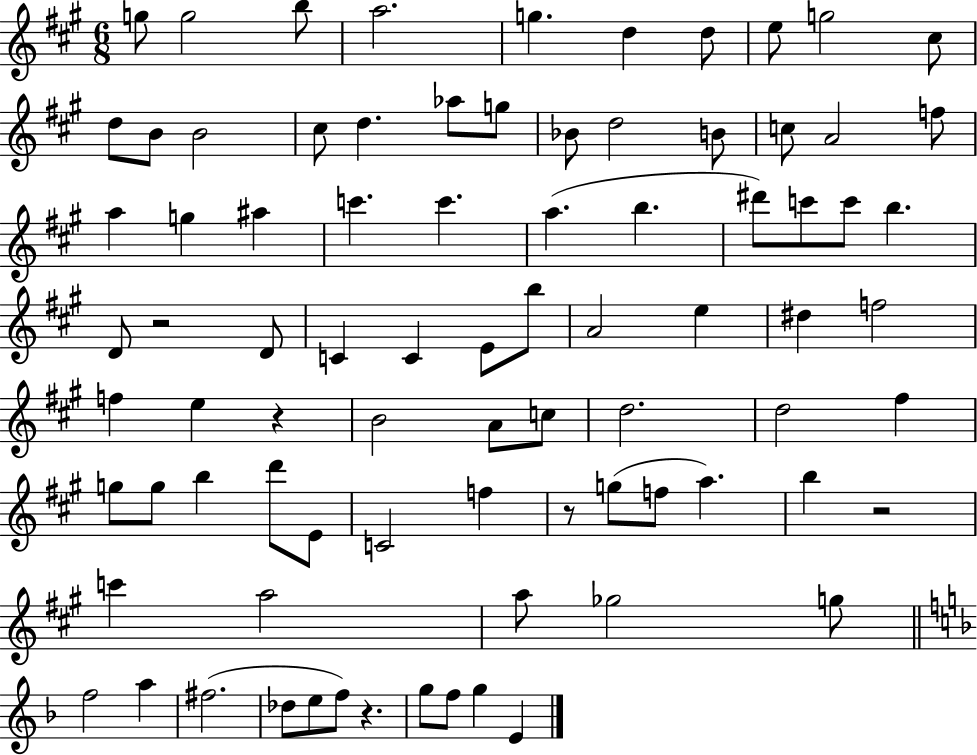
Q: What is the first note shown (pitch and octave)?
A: G5